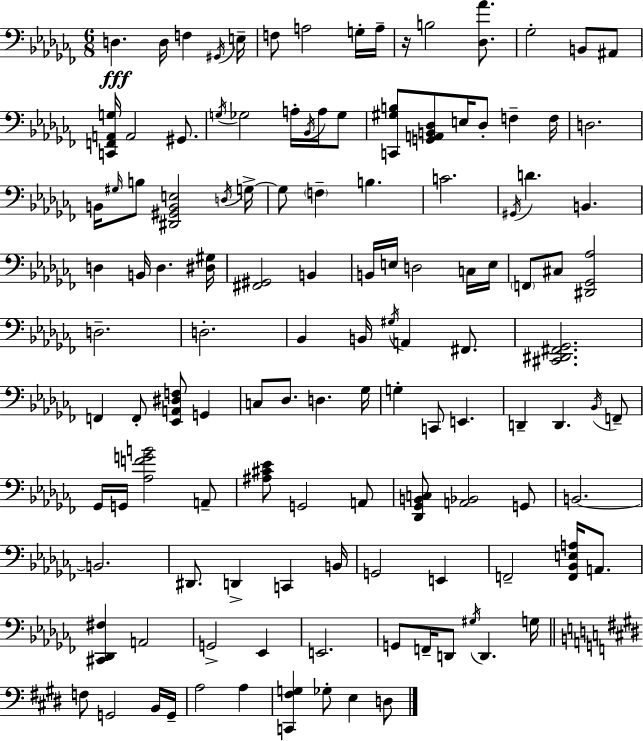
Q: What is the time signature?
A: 6/8